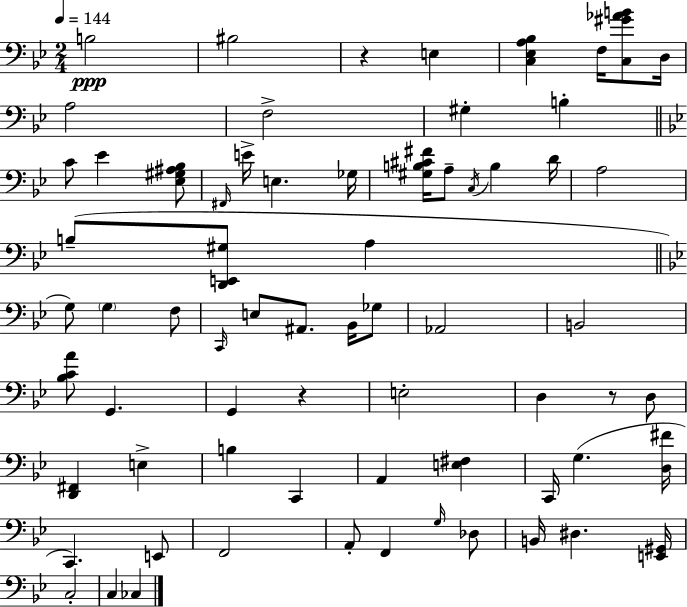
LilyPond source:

{
  \clef bass
  \numericTimeSignature
  \time 2/4
  \key g \minor
  \tempo 4 = 144
  b2\ppp | bis2 | r4 e4 | <c ees a bes>4 f16 <c gis' aes' b'>8 d16 | \break a2 | f2-> | gis4-. b4-. | \bar "||" \break \key bes \major c'8 ees'4 <ees gis ais bes>8 | \grace { fis,16 } e'16-> e4. ges16 | <gis b cis' fis'>16 a8-- \acciaccatura { c16 } b4 d'16 | a2 | \break b8--( <d, e, gis>8 a4 | \bar "||" \break \key g \minor g8) \parenthesize g4 f8 | \grace { c,16 } e8 ais,8. bes,16 ges8 | aes,2 | b,2 | \break <bes c' a'>8 g,4. | g,4 r4 | e2-. | d4 r8 d8 | \break <d, fis,>4 e4-> | b4 c,4 | a,4 <e fis>4 | c,16 g4.( <d fis'>16 | \break c,4.) e,8 | f,2 | a,8-. f,4 \grace { g16 } des8 | b,16 dis4. <e, gis,>16 | \break c2-. | c4 ces4 | \bar "|."
}